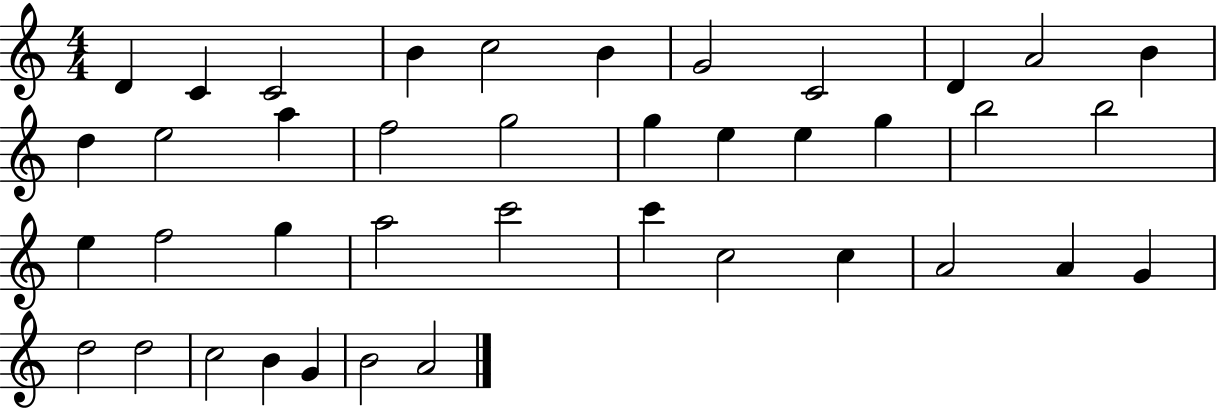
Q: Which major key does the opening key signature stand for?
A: C major